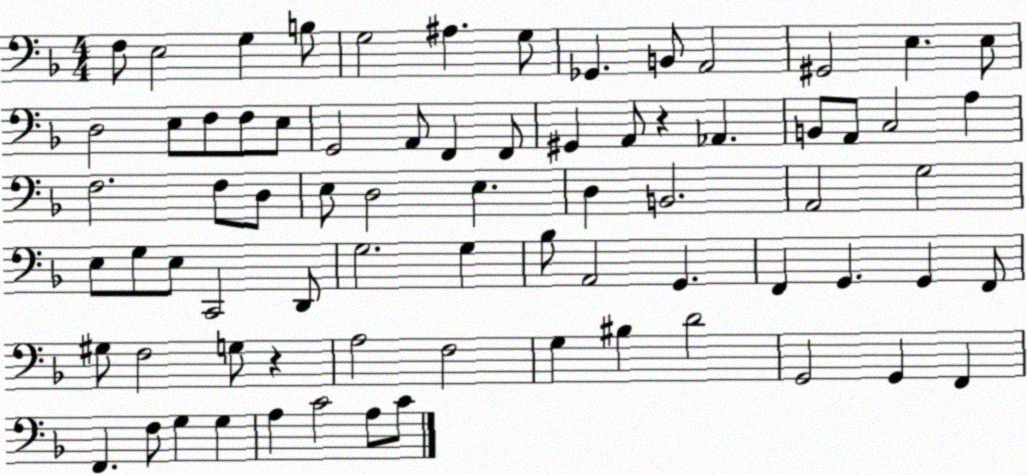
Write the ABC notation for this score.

X:1
T:
M:4/4
L:1/8
K:F clef=bass
F, E,4 G,2 =B, | G,4 ^A,3 G, | _G,,3 =B,, A,,4 | ^G,,4 E,3 E, |
D,4 E, F, F, E, | G,,4 A,, F,,2 F,, | ^G,,2 A,, z2 _A,,3 | =B,, A,, C,4 A,2 |
F,6 F, D, | E, D,4 E,3 | D,2 =B,,6 | A,,4 G,4 |
E, G, E, C,,4 D,, | G,6 G,2 | B, A,,4 G,,3 | F,,2 G,,3 G,,2 F,, |
^G, F,4 =G, z2 | A,4 F,4 | G,2 ^B,2 D4 | G,,4 G,,2 F,,2 |
F,,3 F, G,2 G,2 | A,2 C4 A, C |]